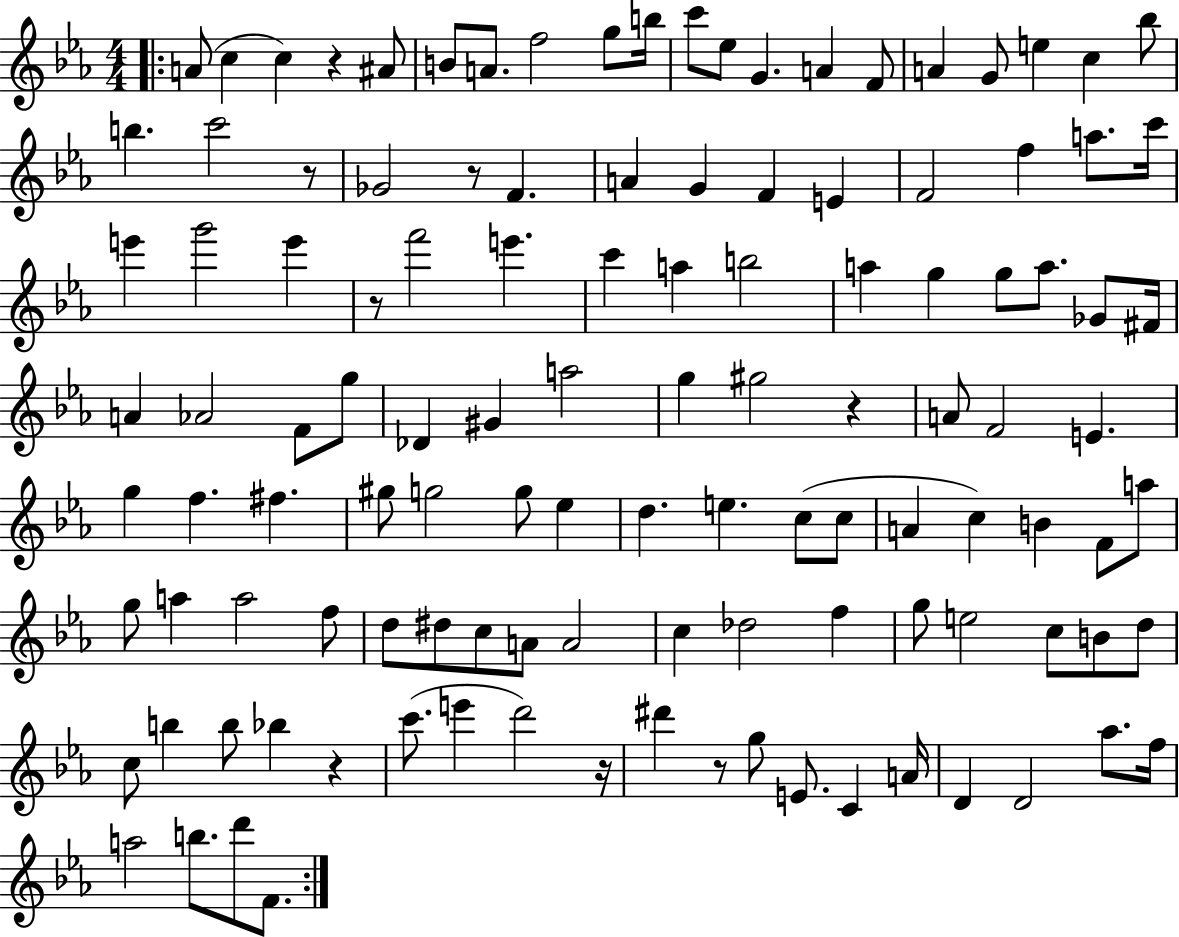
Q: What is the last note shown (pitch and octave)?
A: F4